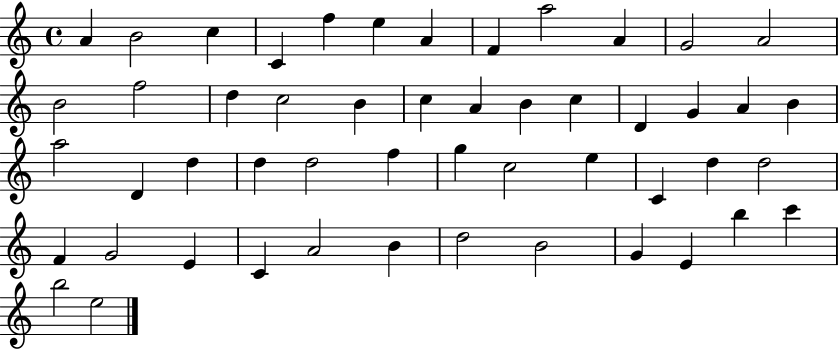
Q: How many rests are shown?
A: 0